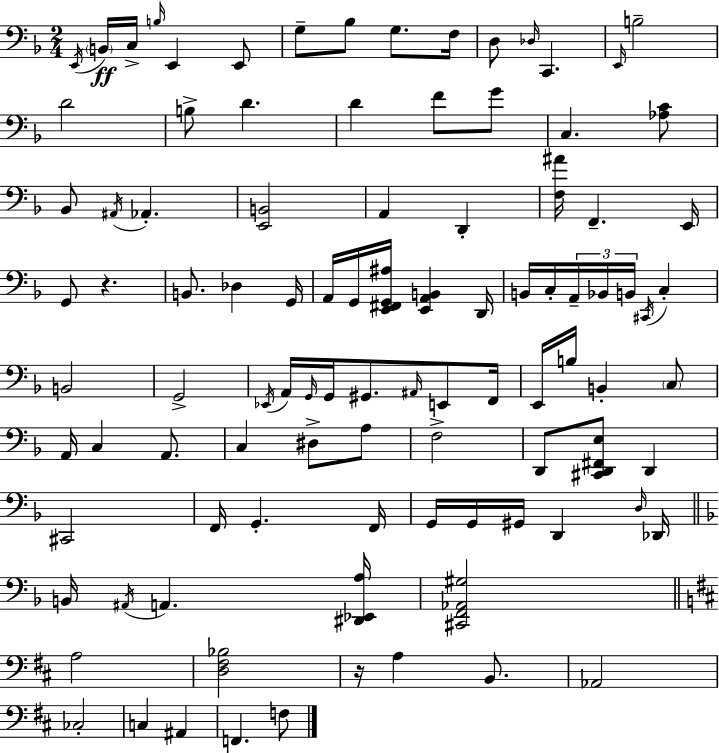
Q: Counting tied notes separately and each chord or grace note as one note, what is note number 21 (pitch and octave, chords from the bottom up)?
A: G4